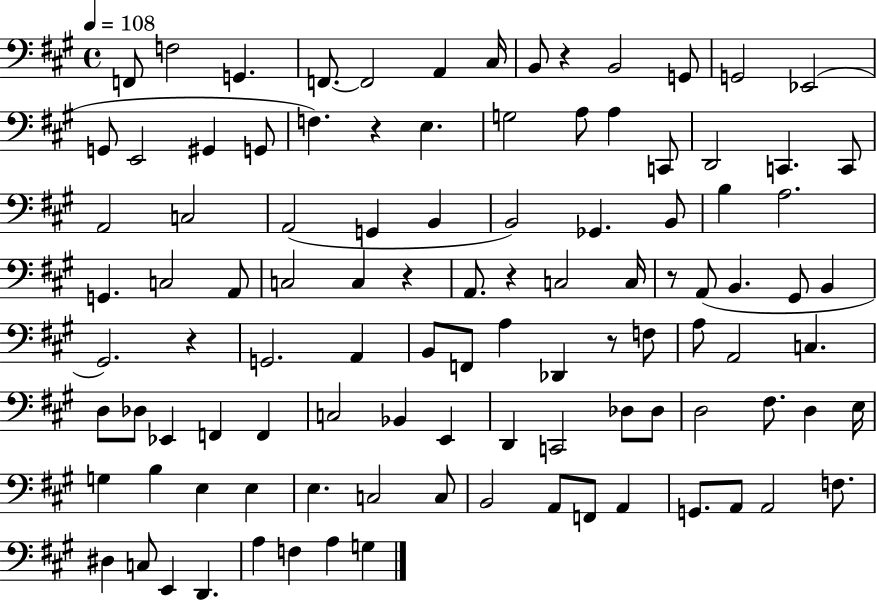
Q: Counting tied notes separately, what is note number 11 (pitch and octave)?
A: G2